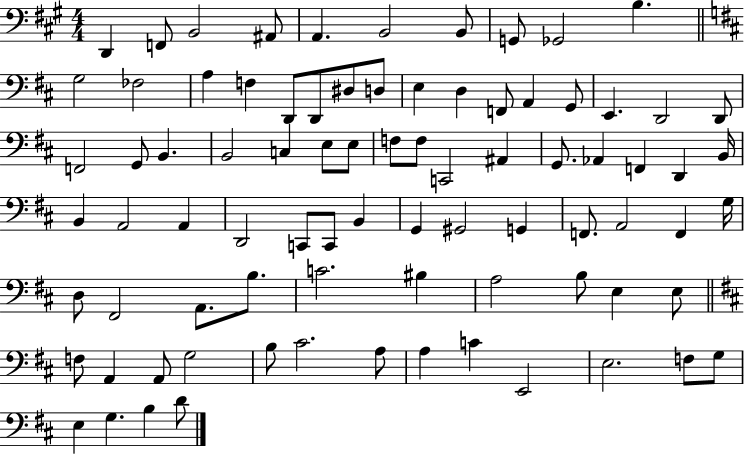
D2/q F2/e B2/h A#2/e A2/q. B2/h B2/e G2/e Gb2/h B3/q. G3/h Fb3/h A3/q F3/q D2/e D2/e D#3/e D3/e E3/q D3/q F2/e A2/q G2/e E2/q. D2/h D2/e F2/h G2/e B2/q. B2/h C3/q E3/e E3/e F3/e F3/e C2/h A#2/q G2/e. Ab2/q F2/q D2/q B2/s B2/q A2/h A2/q D2/h C2/e C2/e B2/q G2/q G#2/h G2/q F2/e. A2/h F2/q G3/s D3/e F#2/h A2/e. B3/e. C4/h. B#3/q A3/h B3/e E3/q E3/e F3/e A2/q A2/e G3/h B3/e C#4/h. A3/e A3/q C4/q E2/h E3/h. F3/e G3/e E3/q G3/q. B3/q D4/e